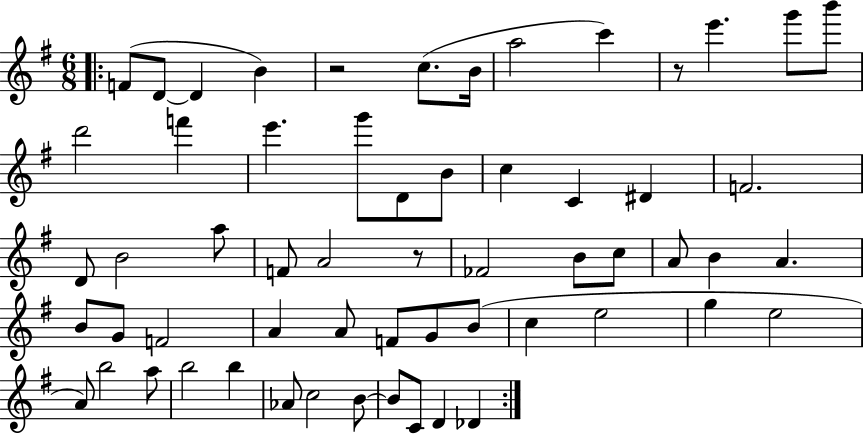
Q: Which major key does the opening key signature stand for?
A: G major